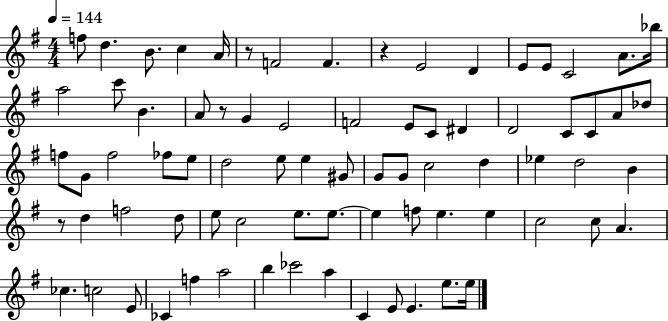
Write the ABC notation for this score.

X:1
T:
M:4/4
L:1/8
Q:1/4=144
K:G
=f d3 B3/2 c2 A/2 | z =F4 =F3 | z2 E4 D2 | E E C4 A3/2 _b/2 |
a4 c' B3 | A z G2 E4 | =F4 E C ^D2 | D4 C C A _d |
=f G =f4 _f e | d4 e e2 ^G | G G c4 d2 | _e2 d4 B2 |
z d2 =f4 d | e c4 e3/2 e3/2- | e2 =f e3 e2 | c4 c A3 |
_c3 =c4 E | _C2 =f2 a4 | b2 _c'4 a2 | C2 E E3 e3/2 e/2 |]